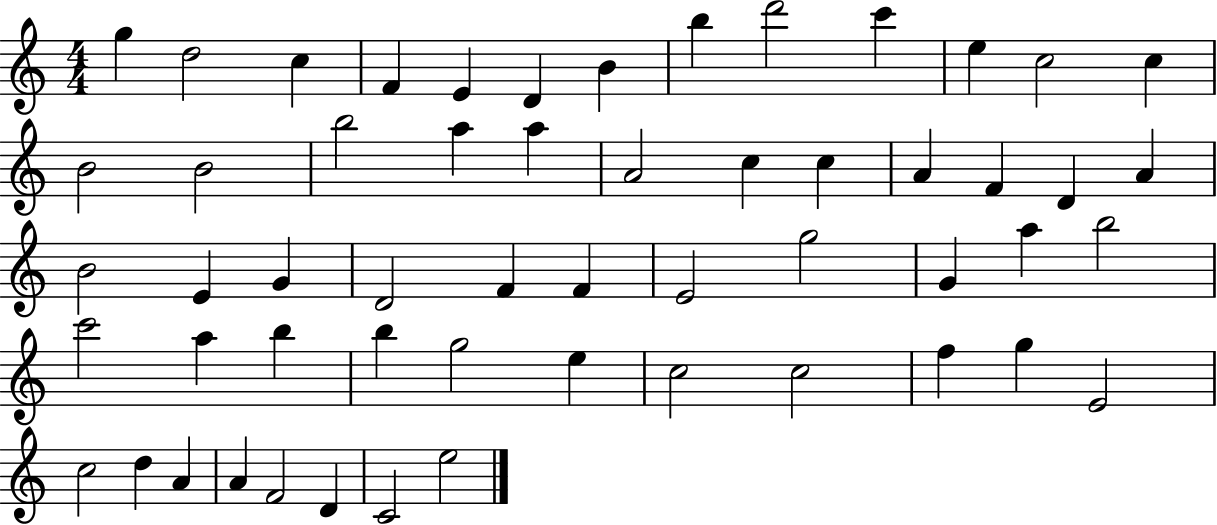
{
  \clef treble
  \numericTimeSignature
  \time 4/4
  \key c \major
  g''4 d''2 c''4 | f'4 e'4 d'4 b'4 | b''4 d'''2 c'''4 | e''4 c''2 c''4 | \break b'2 b'2 | b''2 a''4 a''4 | a'2 c''4 c''4 | a'4 f'4 d'4 a'4 | \break b'2 e'4 g'4 | d'2 f'4 f'4 | e'2 g''2 | g'4 a''4 b''2 | \break c'''2 a''4 b''4 | b''4 g''2 e''4 | c''2 c''2 | f''4 g''4 e'2 | \break c''2 d''4 a'4 | a'4 f'2 d'4 | c'2 e''2 | \bar "|."
}